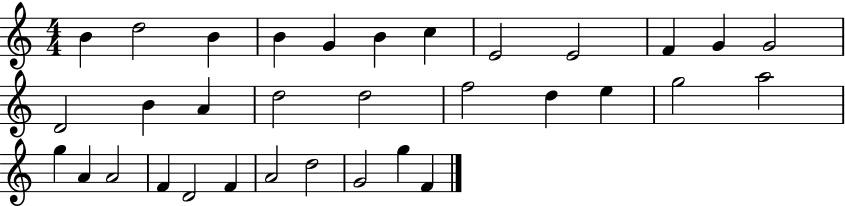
B4/q D5/h B4/q B4/q G4/q B4/q C5/q E4/h E4/h F4/q G4/q G4/h D4/h B4/q A4/q D5/h D5/h F5/h D5/q E5/q G5/h A5/h G5/q A4/q A4/h F4/q D4/h F4/q A4/h D5/h G4/h G5/q F4/q